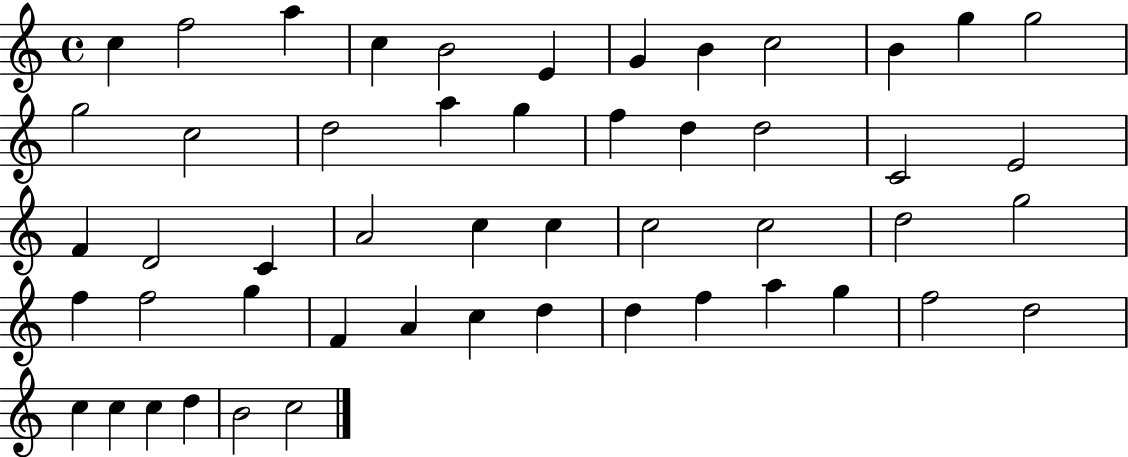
C5/q F5/h A5/q C5/q B4/h E4/q G4/q B4/q C5/h B4/q G5/q G5/h G5/h C5/h D5/h A5/q G5/q F5/q D5/q D5/h C4/h E4/h F4/q D4/h C4/q A4/h C5/q C5/q C5/h C5/h D5/h G5/h F5/q F5/h G5/q F4/q A4/q C5/q D5/q D5/q F5/q A5/q G5/q F5/h D5/h C5/q C5/q C5/q D5/q B4/h C5/h